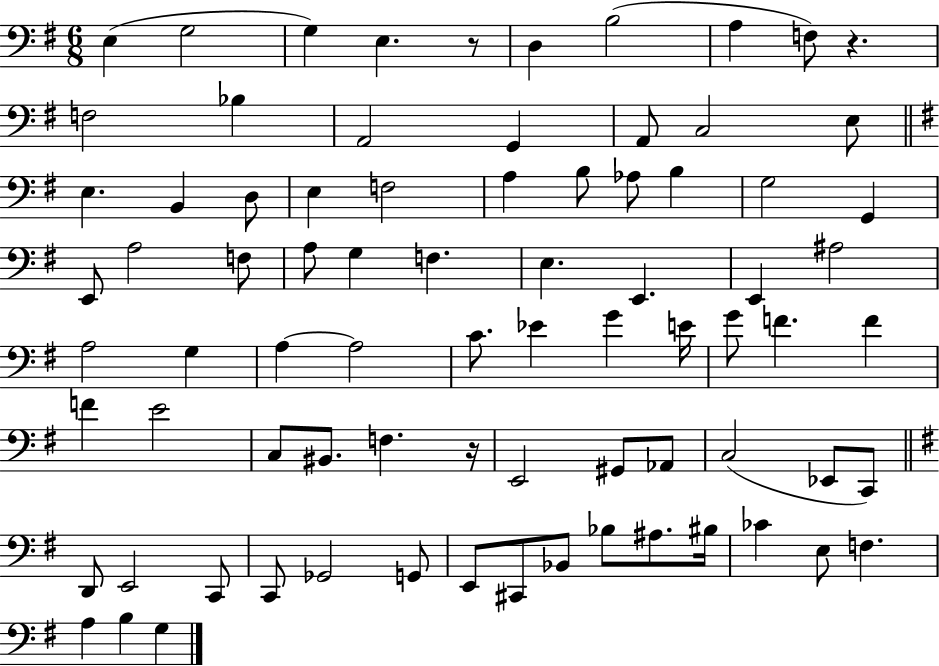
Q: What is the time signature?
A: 6/8